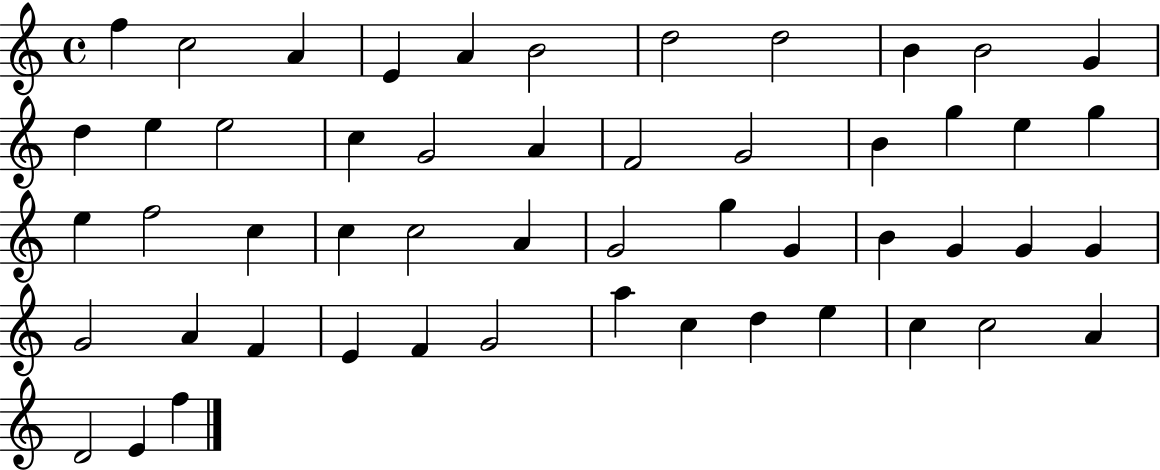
X:1
T:
M:C
L:1/8
K:C
f2 c4 A2 | E2 A2 B4 | d4 d4 | B2 B4 G2 |
d2 e2 e4 | c2 G4 A2 | F4 G4 | B2 g2 e2 g2 |
e2 f4 c2 | c2 c4 A2 | G4 g2 G2 | B2 G2 G2 G2 |
G4 A2 F2 | E2 F2 G4 | a2 c2 d2 e2 | c2 c4 A2 |
D4 E2 f2 |]